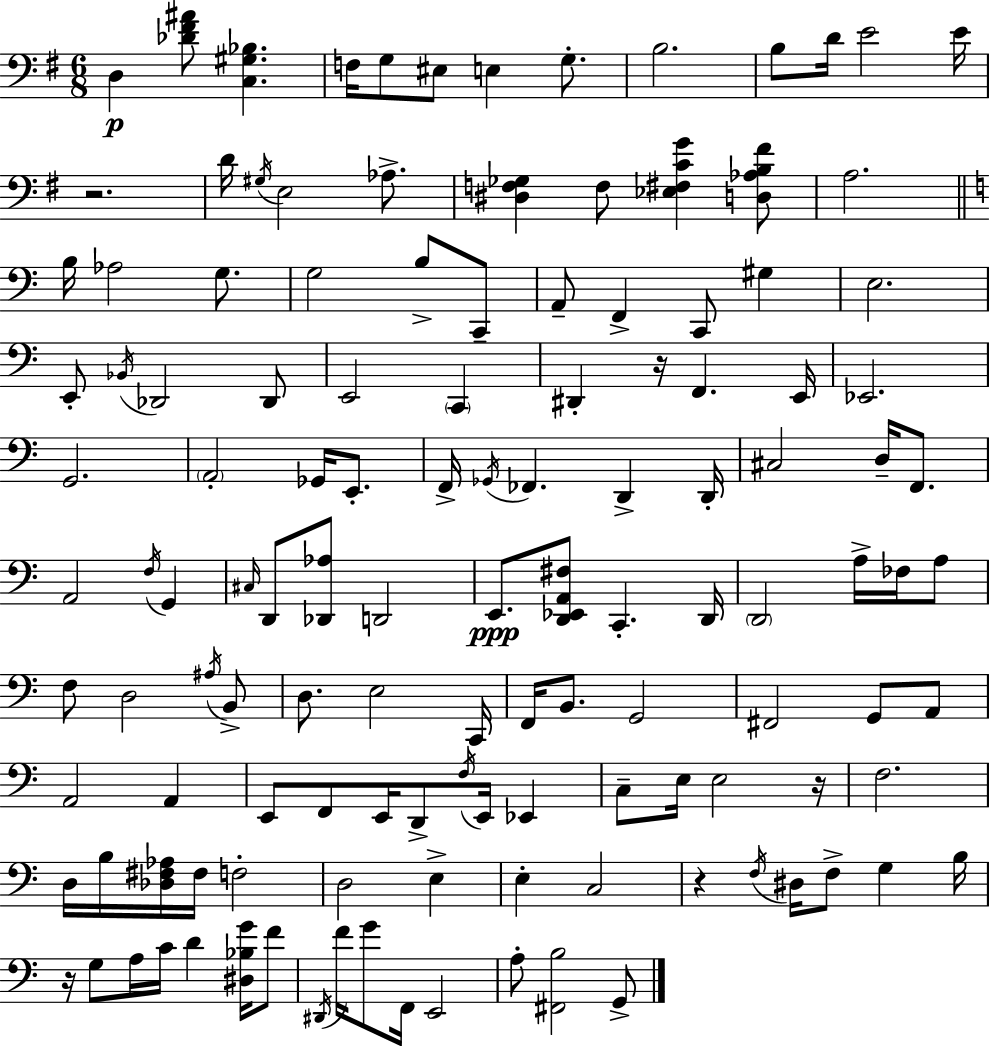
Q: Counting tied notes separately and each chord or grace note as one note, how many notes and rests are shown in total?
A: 129